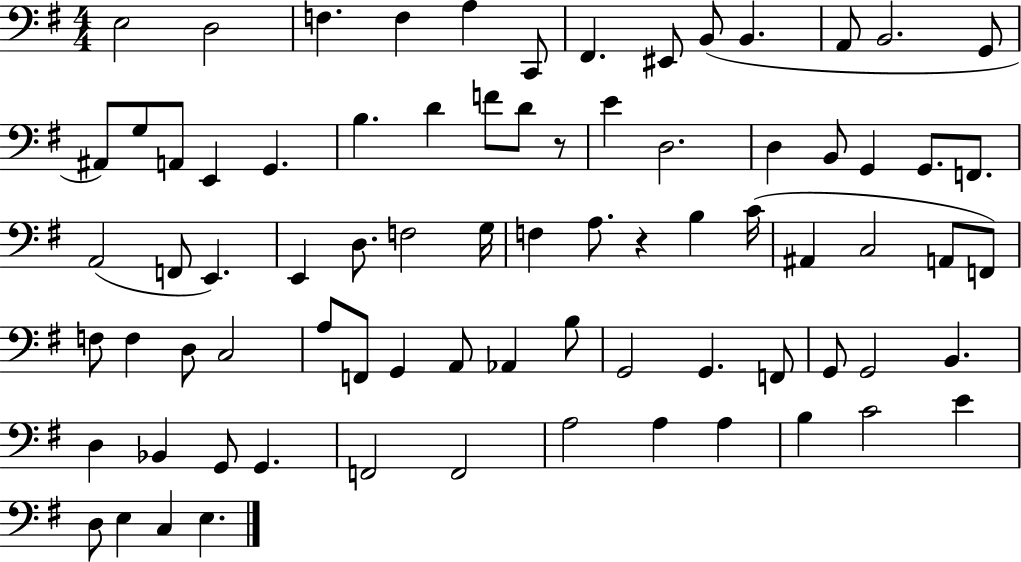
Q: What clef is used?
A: bass